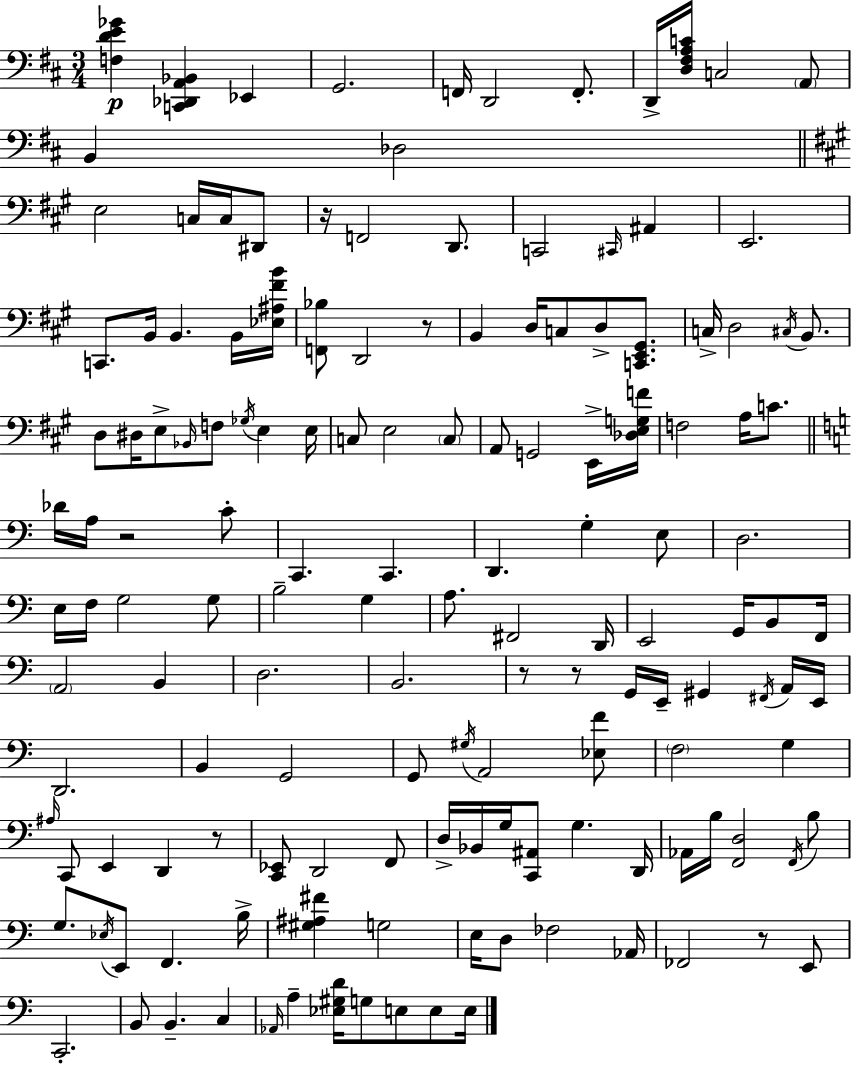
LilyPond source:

{
  \clef bass
  \numericTimeSignature
  \time 3/4
  \key d \major
  <f d' e' ges'>4\p <c, des, a, bes,>4 ees,4 | g,2. | f,16 d,2 f,8.-. | d,16-> <d fis a c'>16 c2 \parenthesize a,8 | \break b,4 des2 | \bar "||" \break \key a \major e2 c16 c16 dis,8 | r16 f,2 d,8. | c,2 \grace { cis,16 } ais,4 | e,2. | \break c,8. b,16 b,4. b,16 <ees ais fis' b'>16 | <f, bes>8 d,2 r8 | b,4 d16 c8 d8-> <c, e, gis,>8. | c16-> d2 \acciaccatura { cis16 } b,8. | \break d8 dis16 e8-> \grace { bes,16 } f8 \acciaccatura { ges16 } e4 e16 | c8 e2 \parenthesize c8 | a,8 g,2 e,16-> <des e g f'>16 | f2 a16 c'8. | \break \bar "||" \break \key c \major des'16 a16 r2 c'8-. | c,4. c,4. | d,4. g4-. e8 | d2. | \break e16 f16 g2 g8 | b2-- g4 | a8. fis,2 d,16 | e,2 g,16 b,8 f,16 | \break \parenthesize a,2 b,4 | d2. | b,2. | r8 r8 g,16 e,16-- gis,4 \acciaccatura { fis,16 } a,16 e,16 | \break d,2. | b,4 g,2 | g,8 \acciaccatura { gis16 } a,2 <ees f'>8 | \parenthesize f2 g4 | \break \grace { ais16 } c,8 e,4 d,4 r8 | <c, ees,>8 d,2 f,8 | d16-> bes,16 g16 <c, ais,>8 g4. d,16 | aes,16 b16 <f, d>2 \acciaccatura { f,16 } b8 | \break g8. \acciaccatura { ees16 } e,8 f,4. b16-> | <gis ais fis'>4 g2 | e16 d8 fes2 aes,16 | fes,2 r8 e,8 | \break c,2.-. | b,8 b,4.-- c4 | \grace { aes,16 } a4-- <ees gis d'>16 g8 e8 e8 e16 | \bar "|."
}